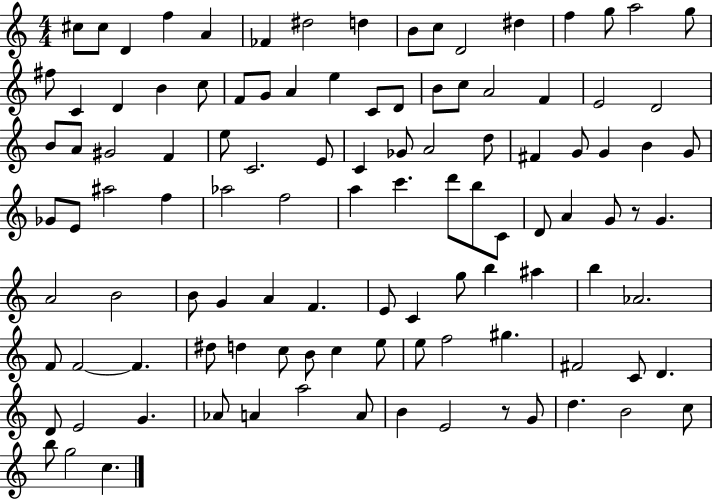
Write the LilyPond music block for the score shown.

{
  \clef treble
  \numericTimeSignature
  \time 4/4
  \key c \major
  cis''8 cis''8 d'4 f''4 a'4 | fes'4 dis''2 d''4 | b'8 c''8 d'2 dis''4 | f''4 g''8 a''2 g''8 | \break fis''8 c'4 d'4 b'4 c''8 | f'8 g'8 a'4 e''4 c'8 d'8 | b'8 c''8 a'2 f'4 | e'2 d'2 | \break b'8 a'8 gis'2 f'4 | e''8 c'2. e'8 | c'4 ges'8 a'2 d''8 | fis'4 g'8 g'4 b'4 g'8 | \break ges'8 e'8 ais''2 f''4 | aes''2 f''2 | a''4 c'''4. d'''8 b''8 c'8 | d'8 a'4 g'8 r8 g'4. | \break a'2 b'2 | b'8 g'4 a'4 f'4. | e'8 c'4 g''8 b''4 ais''4 | b''4 aes'2. | \break f'8 f'2~ f'4. | dis''8 d''4 c''8 b'8 c''4 e''8 | e''8 f''2 gis''4. | fis'2 c'8 d'4. | \break d'8 e'2 g'4. | aes'8 a'4 a''2 a'8 | b'4 e'2 r8 g'8 | d''4. b'2 c''8 | \break b''8 g''2 c''4. | \bar "|."
}